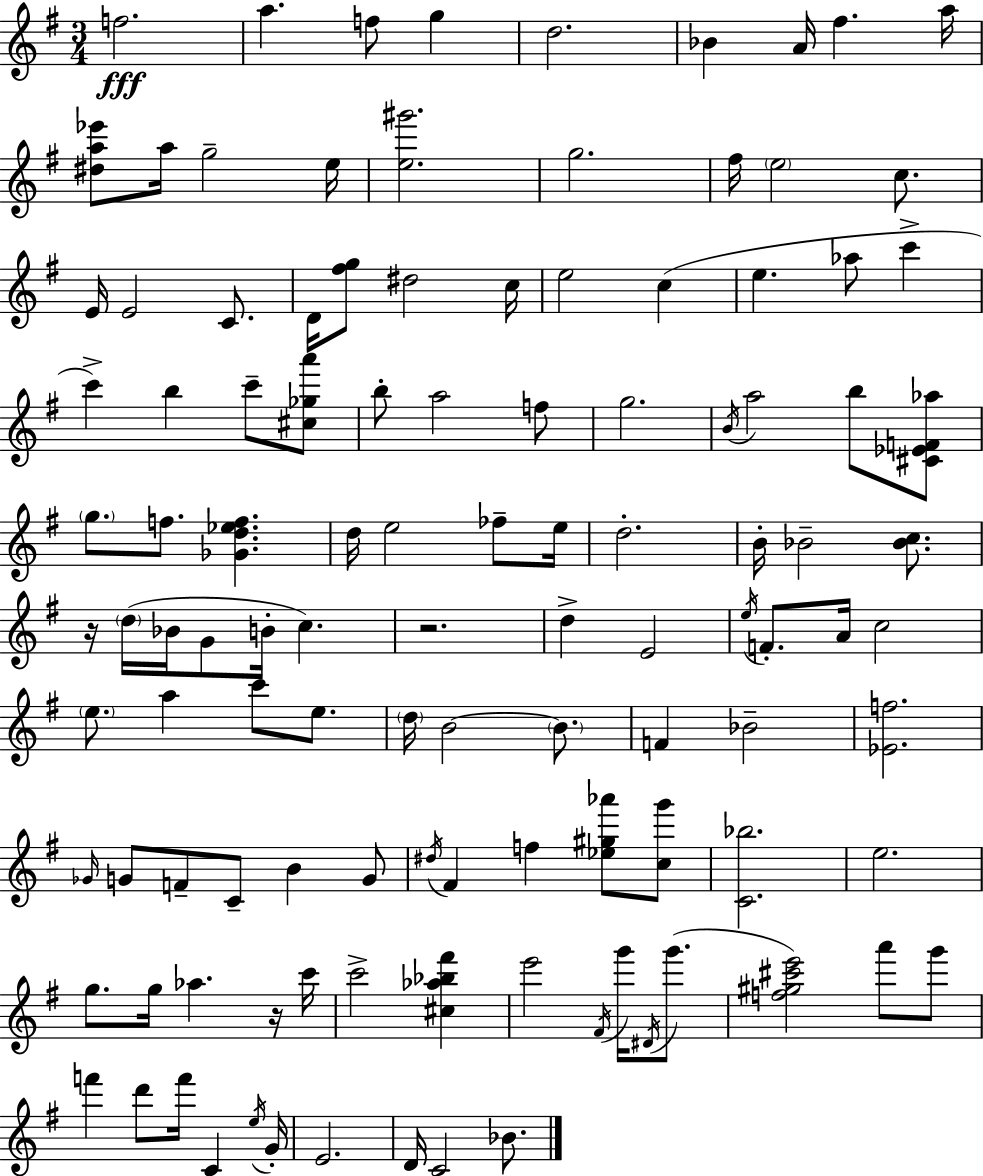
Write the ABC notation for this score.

X:1
T:
M:3/4
L:1/8
K:Em
!fff!=f6 | a3 =f g2 | d6 | _B2 A/2 f3 a/2 |
[^da_e'] a/2 !tenuto!g4 =e/2 | [e^g']6 | g6 | f/2 e4 c3/2 |
E/2 E4 C3/2 | D/2 [fg] ^d4 c/2 | e4 (c2 | e3 _a !accent!c'2 |
!accent!c'2) b2 !tenuto!c' [^c_ga'] | .b a4 =f | g6 | {/B/2} a4 b [^C_E=F_a] |
g3/2 =f3/2 [_Gd_e=f]3 | d/2 e4 !tenuto!_f e/2 | .d6 | .B/2 !tenuto!_B4 [_Bc]3/2 |
z/2 (d/2 _B/2 G .=B/2 c3) | z6 | !accent!d2 E4 | {/e/2} .=F3/2 A/2 c4 |
e3/2 a2 c' e3/2 | d/2 B4- B3/2 | =F2 !tenuto!_B4 | [_E=f]6 |
{_G/2} =G !tenuto!=F !tenuto!C B2 =G | {/^d/2} F2 =f2 [_e^g_a'] [c=g'] | [C_b]6 | e6 |
g3/2 g/2 _a3 z/2 c'/2 | !accent!c'4 [^c_a_bf']2 | e'4 {/F/2} g'/2 {/^D/2} (g'3/2 | [=f^g^c'e']4) a' =g' |
=f'2 d' =f'/2 C2 {/e/2} .G/2 | E6 | D/2 C4 _B3/2 |]